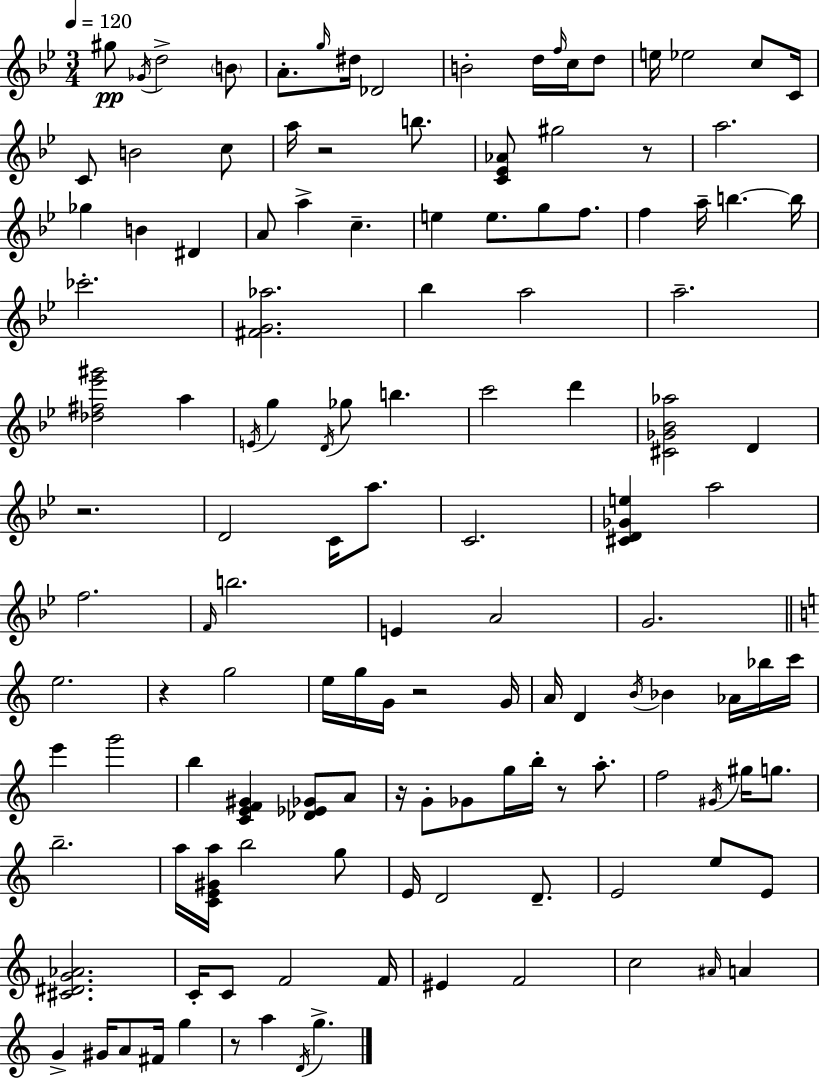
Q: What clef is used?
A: treble